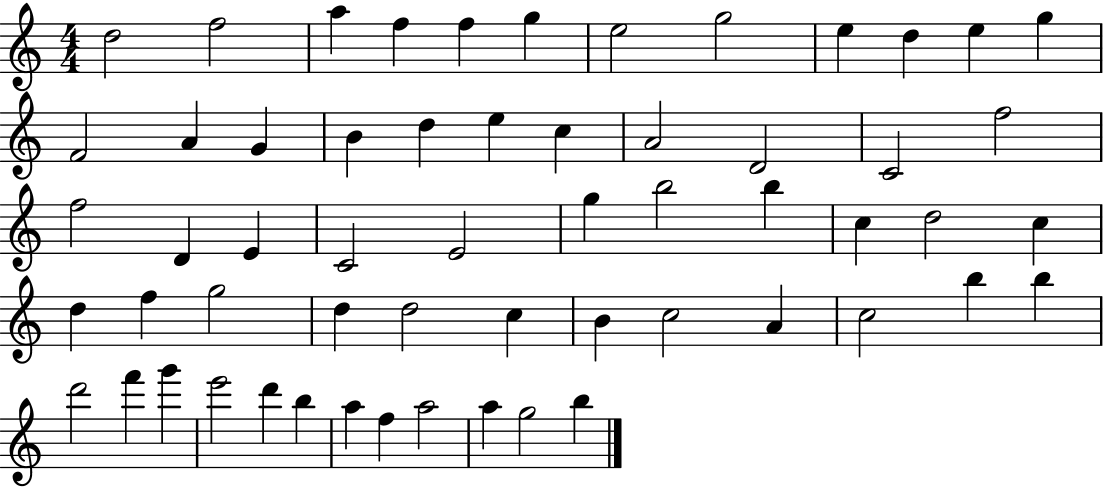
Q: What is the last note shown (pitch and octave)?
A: B5